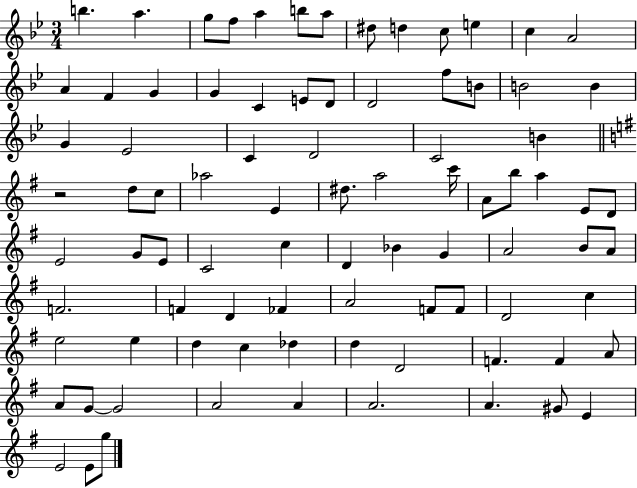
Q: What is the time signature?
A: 3/4